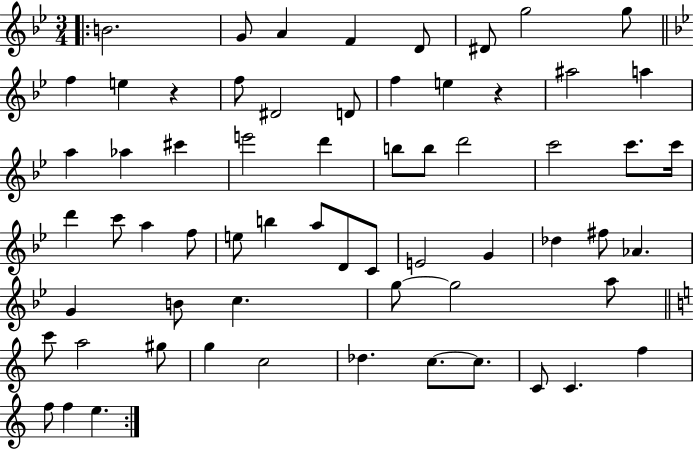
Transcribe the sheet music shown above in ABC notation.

X:1
T:
M:3/4
L:1/8
K:Bb
|: =B6 | G A2 F2 D | ^D g4 g ||
K:Gm
f2 =e2 z2 | f ^D4 =D | f2 =e2 z2 | ^a4 =a2 |
a2 _a2 ^c'2 | =e'4 d'2 | =b =b d'4 | c'4 c'3/2 c'/2 |
d'2 c' a2 f | =e =b2 a D C | =E4 G2 | _d2 ^f _A3 |
G2 =B c3 | g- g4 a ||
K:C
c' a4 ^g | g2 c4 | _d3 c3/2- c3/2 | C C3 f2 |
f f2 e3 :|